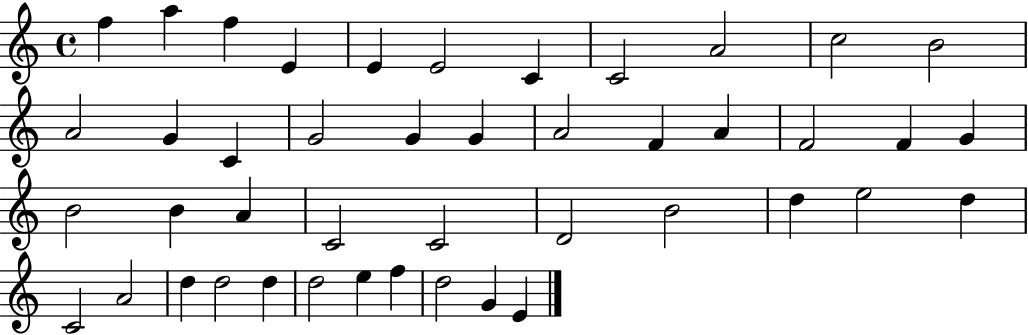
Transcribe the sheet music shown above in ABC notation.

X:1
T:
M:C
L:1/8
K:C
f2 a2 f2 E2 | E2 E4 C2 | C4 A4 | c4 B4 |
A4 G2 C2 | G4 G2 G2 | A4 F2 A2 | F4 F2 G2 |
B4 B2 A2 | C4 C4 | D4 B4 | d2 e4 d2 |
C4 A4 | d2 d4 d2 | d4 e2 f2 | d4 G2 E2 |]